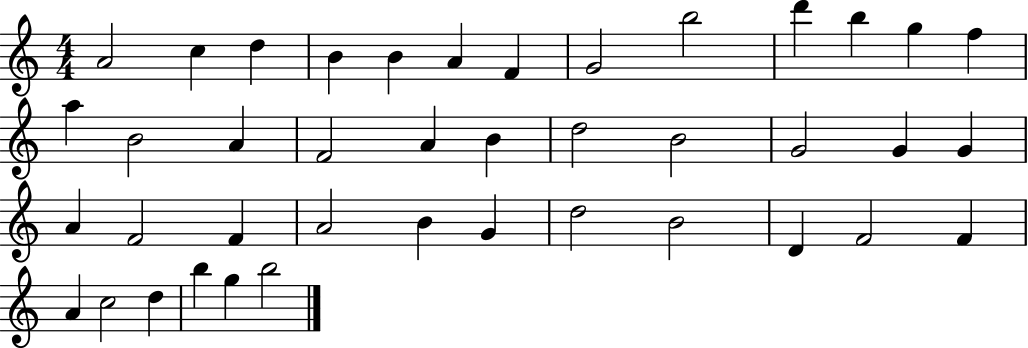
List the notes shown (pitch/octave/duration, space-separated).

A4/h C5/q D5/q B4/q B4/q A4/q F4/q G4/h B5/h D6/q B5/q G5/q F5/q A5/q B4/h A4/q F4/h A4/q B4/q D5/h B4/h G4/h G4/q G4/q A4/q F4/h F4/q A4/h B4/q G4/q D5/h B4/h D4/q F4/h F4/q A4/q C5/h D5/q B5/q G5/q B5/h